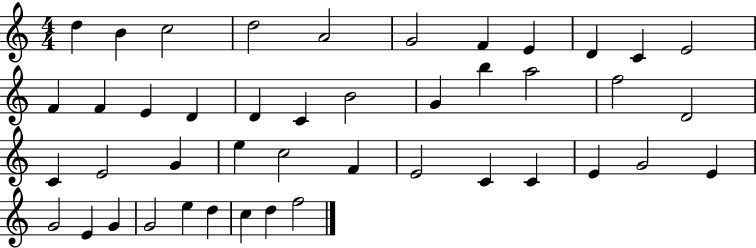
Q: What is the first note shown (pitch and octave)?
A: D5